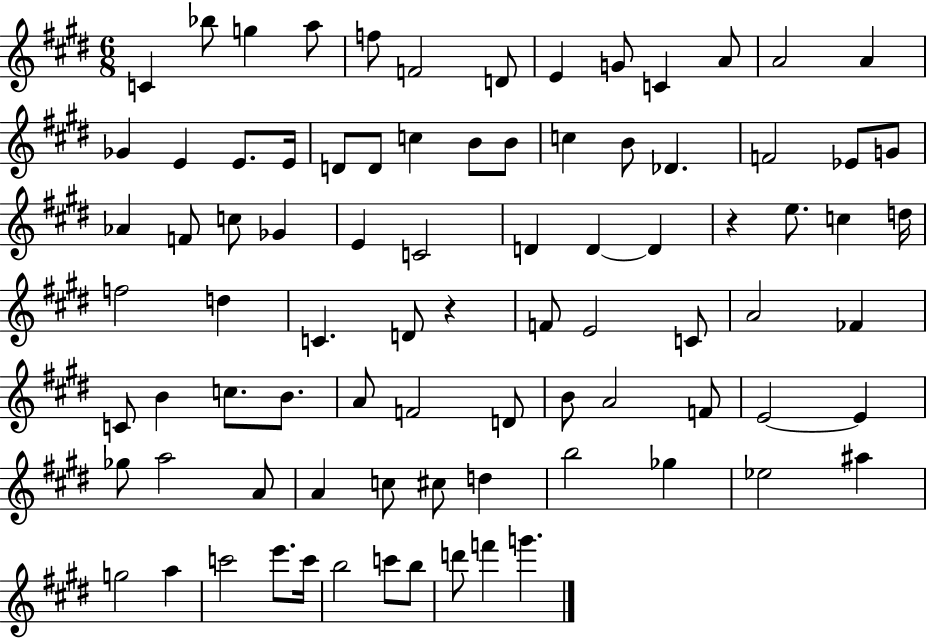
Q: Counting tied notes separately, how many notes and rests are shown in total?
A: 85